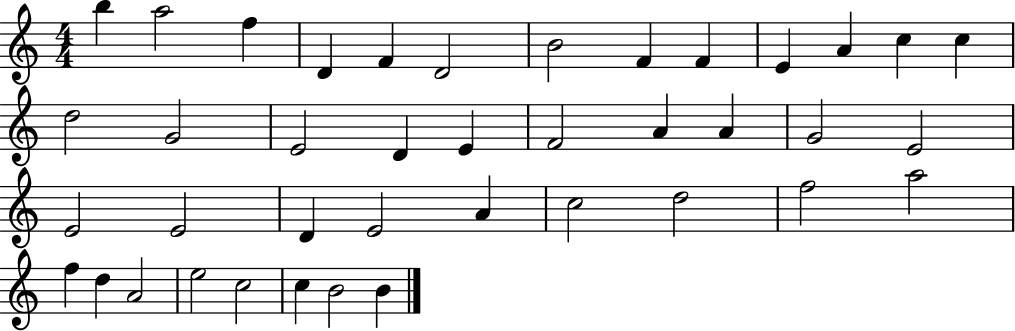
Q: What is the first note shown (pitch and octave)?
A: B5